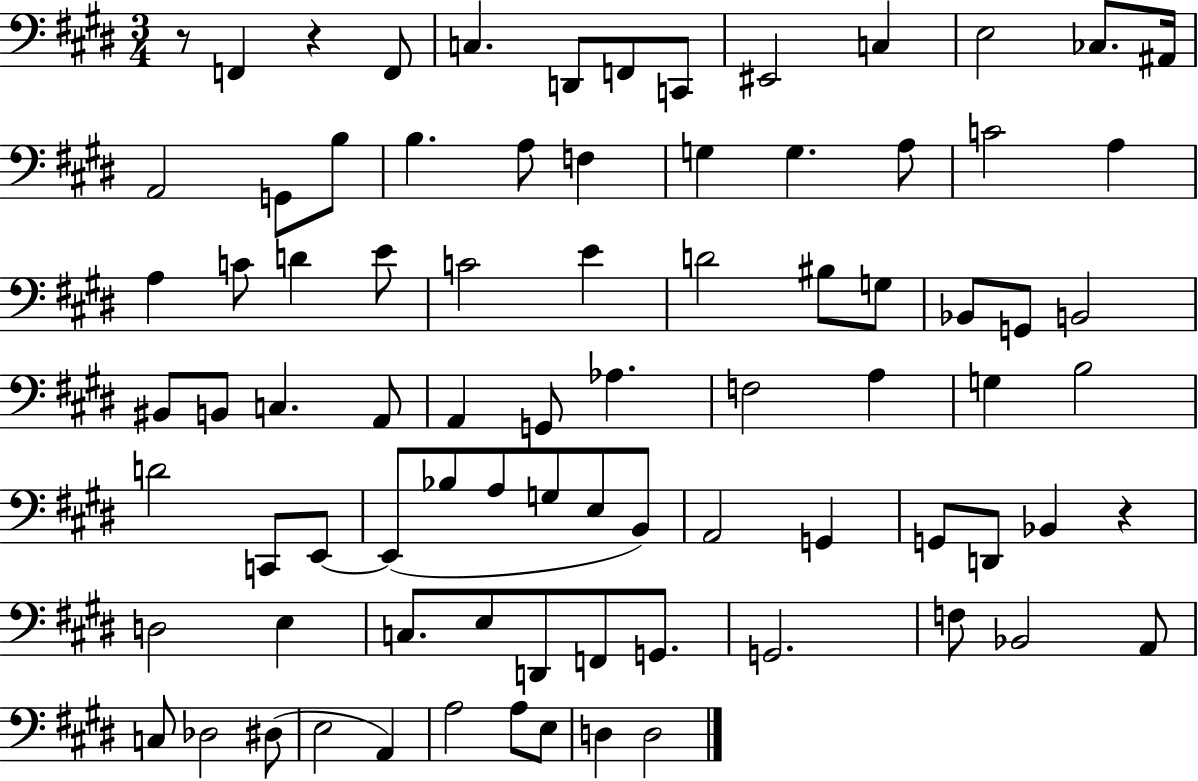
R/e F2/q R/q F2/e C3/q. D2/e F2/e C2/e E#2/h C3/q E3/h Cb3/e. A#2/s A2/h G2/e B3/e B3/q. A3/e F3/q G3/q G3/q. A3/e C4/h A3/q A3/q C4/e D4/q E4/e C4/h E4/q D4/h B#3/e G3/e Bb2/e G2/e B2/h B#2/e B2/e C3/q. A2/e A2/q G2/e Ab3/q. F3/h A3/q G3/q B3/h D4/h C2/e E2/e E2/e Bb3/e A3/e G3/e E3/e B2/e A2/h G2/q G2/e D2/e Bb2/q R/q D3/h E3/q C3/e. E3/e D2/e F2/e G2/e. G2/h. F3/e Bb2/h A2/e C3/e Db3/h D#3/e E3/h A2/q A3/h A3/e E3/e D3/q D3/h